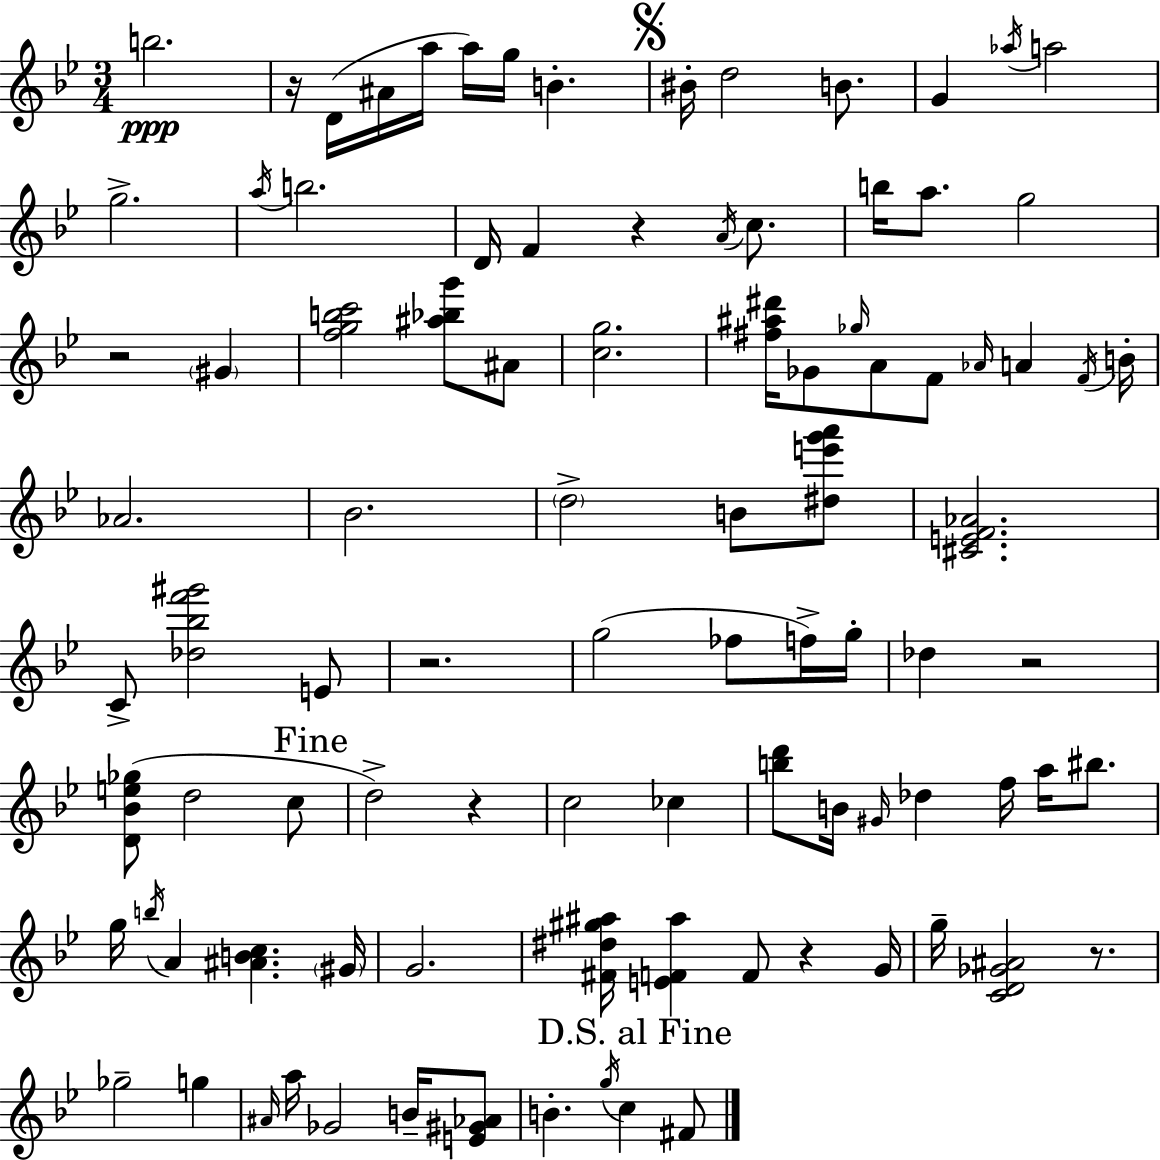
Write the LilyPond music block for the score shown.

{
  \clef treble
  \numericTimeSignature
  \time 3/4
  \key g \minor
  b''2.\ppp | r16 d'16( ais'16 a''16 a''16) g''16 b'4.-. | \mark \markup { \musicglyph "scripts.segno" } bis'16-. d''2 b'8. | g'4 \acciaccatura { aes''16 } a''2 | \break g''2.-> | \acciaccatura { a''16 } b''2. | d'16 f'4 r4 \acciaccatura { a'16 } c''8. | b''16 a''8. g''2 | \break r2 \parenthesize gis'4 | <f'' g'' b'' c'''>2 <ais'' bes'' g'''>8 ais'8 | <c'' g''>2. | <fis'' ais'' dis'''>16 ges'8 \grace { ges''16 } a'8 f'8 \grace { aes'16 } a'4 \acciaccatura { f'16 } b'16-. | \break aes'2. | bes'2. | \parenthesize d''2-> b'8 <dis'' e''' g''' a'''>8 | <cis' e' f' aes'>2. | \break c'8-> <des'' bes'' f''' gis'''>2 e'8 | r2. | g''2( fes''8 f''16->) g''16-. | des''4 r2 | \break <d' bes' e'' ges''>8( d''2 c''8 | \once \override Score.RehearsalMark.break-visibility = #begin-of-line-invisible \once \override Score.RehearsalMark.self-alignment-X = #RIGHT \mark "Fine" d''2->) r4 | c''2 ces''4 | <b'' d'''>8 b'16 \grace { gis'16 } des''4 f''16 a''16 bis''8. | \break g''16 \acciaccatura { b''16 } a'4 <ais' b' c''>4. \parenthesize gis'16 | g'2. | <fis' dis'' gis'' ais''>16 <e' f' ais''>4 f'8 r4 g'16 | g''16-- <c' d' ges' ais'>2 r8. | \break ges''2-- g''4 | \grace { ais'16 } a''16 ges'2 b'16-- <e' gis' aes'>8 | b'4.-. \acciaccatura { g''16 } c''4 fis'8 | \once \override Score.RehearsalMark.break-visibility = #begin-of-line-invisible \once \override Score.RehearsalMark.self-alignment-X = #RIGHT \mark "D.S. al Fine" \bar "|."
}